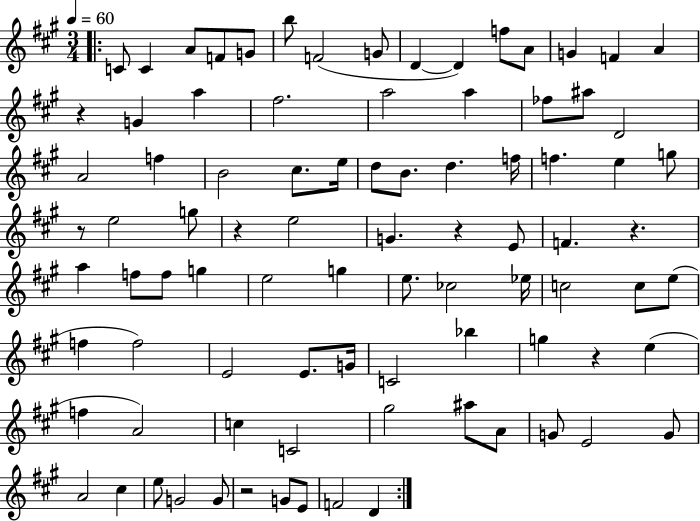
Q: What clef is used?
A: treble